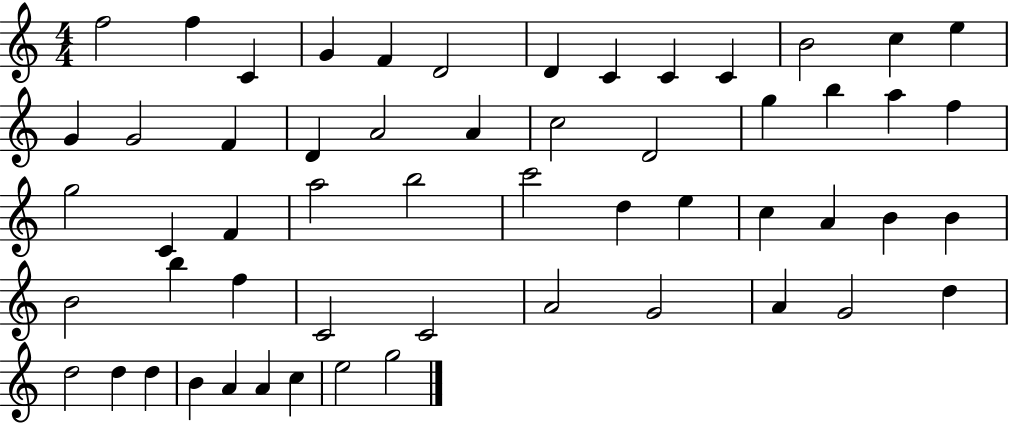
{
  \clef treble
  \numericTimeSignature
  \time 4/4
  \key c \major
  f''2 f''4 c'4 | g'4 f'4 d'2 | d'4 c'4 c'4 c'4 | b'2 c''4 e''4 | \break g'4 g'2 f'4 | d'4 a'2 a'4 | c''2 d'2 | g''4 b''4 a''4 f''4 | \break g''2 c'4 f'4 | a''2 b''2 | c'''2 d''4 e''4 | c''4 a'4 b'4 b'4 | \break b'2 b''4 f''4 | c'2 c'2 | a'2 g'2 | a'4 g'2 d''4 | \break d''2 d''4 d''4 | b'4 a'4 a'4 c''4 | e''2 g''2 | \bar "|."
}